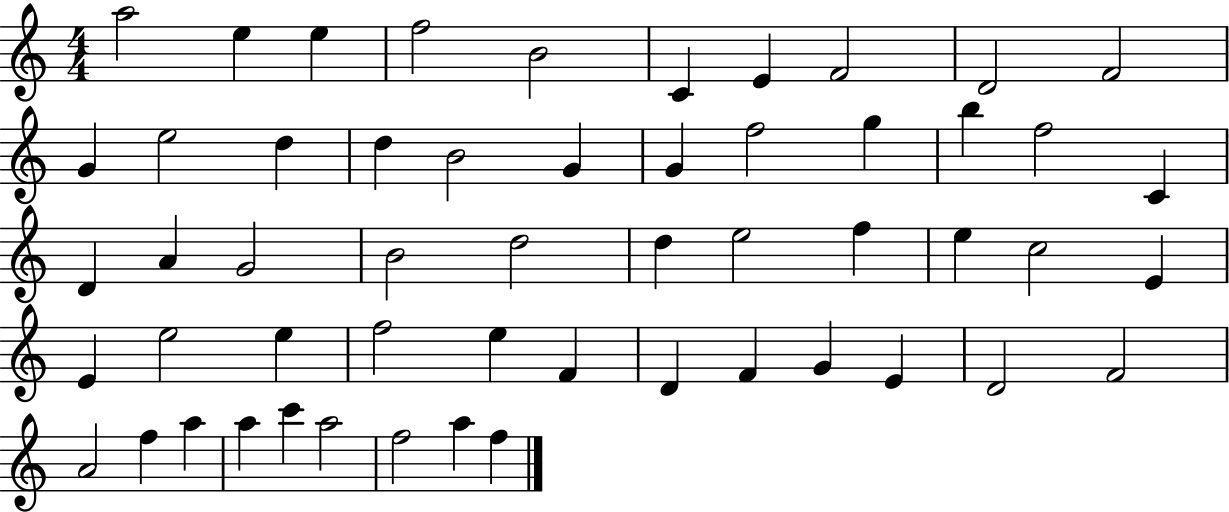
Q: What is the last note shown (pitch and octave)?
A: F5